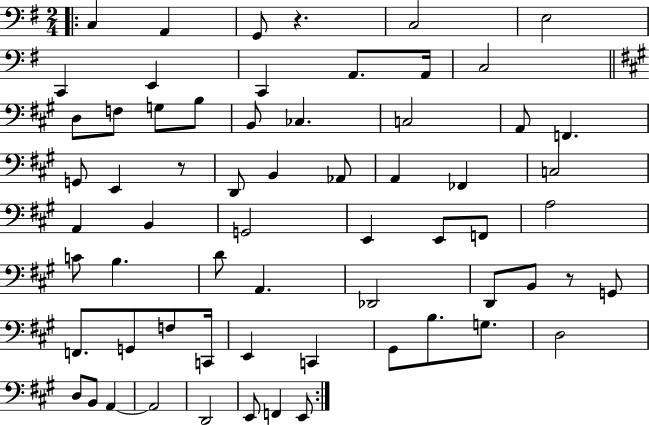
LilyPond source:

{
  \clef bass
  \numericTimeSignature
  \time 2/4
  \key g \major
  \repeat volta 2 { \bar ".|:" c4 a,4 | g,8 r4. | c2 | e2 | \break c,4 e,4 | c,4 a,8. a,16 | c2 | \bar "||" \break \key a \major d8 f8 g8 b8 | b,8 ces4. | c2 | a,8 f,4. | \break g,8 e,4 r8 | d,8 b,4 aes,8 | a,4 fes,4 | c2 | \break a,4 b,4 | g,2 | e,4 e,8 f,8 | a2 | \break c'8 b4. | d'8 a,4. | des,2 | d,8 b,8 r8 g,8 | \break f,8. g,8 f8 c,16 | e,4 c,4 | gis,8 b8. g8. | d2 | \break d8 b,8 a,4~ | a,2 | d,2 | e,8 f,4 e,8 | \break }
}